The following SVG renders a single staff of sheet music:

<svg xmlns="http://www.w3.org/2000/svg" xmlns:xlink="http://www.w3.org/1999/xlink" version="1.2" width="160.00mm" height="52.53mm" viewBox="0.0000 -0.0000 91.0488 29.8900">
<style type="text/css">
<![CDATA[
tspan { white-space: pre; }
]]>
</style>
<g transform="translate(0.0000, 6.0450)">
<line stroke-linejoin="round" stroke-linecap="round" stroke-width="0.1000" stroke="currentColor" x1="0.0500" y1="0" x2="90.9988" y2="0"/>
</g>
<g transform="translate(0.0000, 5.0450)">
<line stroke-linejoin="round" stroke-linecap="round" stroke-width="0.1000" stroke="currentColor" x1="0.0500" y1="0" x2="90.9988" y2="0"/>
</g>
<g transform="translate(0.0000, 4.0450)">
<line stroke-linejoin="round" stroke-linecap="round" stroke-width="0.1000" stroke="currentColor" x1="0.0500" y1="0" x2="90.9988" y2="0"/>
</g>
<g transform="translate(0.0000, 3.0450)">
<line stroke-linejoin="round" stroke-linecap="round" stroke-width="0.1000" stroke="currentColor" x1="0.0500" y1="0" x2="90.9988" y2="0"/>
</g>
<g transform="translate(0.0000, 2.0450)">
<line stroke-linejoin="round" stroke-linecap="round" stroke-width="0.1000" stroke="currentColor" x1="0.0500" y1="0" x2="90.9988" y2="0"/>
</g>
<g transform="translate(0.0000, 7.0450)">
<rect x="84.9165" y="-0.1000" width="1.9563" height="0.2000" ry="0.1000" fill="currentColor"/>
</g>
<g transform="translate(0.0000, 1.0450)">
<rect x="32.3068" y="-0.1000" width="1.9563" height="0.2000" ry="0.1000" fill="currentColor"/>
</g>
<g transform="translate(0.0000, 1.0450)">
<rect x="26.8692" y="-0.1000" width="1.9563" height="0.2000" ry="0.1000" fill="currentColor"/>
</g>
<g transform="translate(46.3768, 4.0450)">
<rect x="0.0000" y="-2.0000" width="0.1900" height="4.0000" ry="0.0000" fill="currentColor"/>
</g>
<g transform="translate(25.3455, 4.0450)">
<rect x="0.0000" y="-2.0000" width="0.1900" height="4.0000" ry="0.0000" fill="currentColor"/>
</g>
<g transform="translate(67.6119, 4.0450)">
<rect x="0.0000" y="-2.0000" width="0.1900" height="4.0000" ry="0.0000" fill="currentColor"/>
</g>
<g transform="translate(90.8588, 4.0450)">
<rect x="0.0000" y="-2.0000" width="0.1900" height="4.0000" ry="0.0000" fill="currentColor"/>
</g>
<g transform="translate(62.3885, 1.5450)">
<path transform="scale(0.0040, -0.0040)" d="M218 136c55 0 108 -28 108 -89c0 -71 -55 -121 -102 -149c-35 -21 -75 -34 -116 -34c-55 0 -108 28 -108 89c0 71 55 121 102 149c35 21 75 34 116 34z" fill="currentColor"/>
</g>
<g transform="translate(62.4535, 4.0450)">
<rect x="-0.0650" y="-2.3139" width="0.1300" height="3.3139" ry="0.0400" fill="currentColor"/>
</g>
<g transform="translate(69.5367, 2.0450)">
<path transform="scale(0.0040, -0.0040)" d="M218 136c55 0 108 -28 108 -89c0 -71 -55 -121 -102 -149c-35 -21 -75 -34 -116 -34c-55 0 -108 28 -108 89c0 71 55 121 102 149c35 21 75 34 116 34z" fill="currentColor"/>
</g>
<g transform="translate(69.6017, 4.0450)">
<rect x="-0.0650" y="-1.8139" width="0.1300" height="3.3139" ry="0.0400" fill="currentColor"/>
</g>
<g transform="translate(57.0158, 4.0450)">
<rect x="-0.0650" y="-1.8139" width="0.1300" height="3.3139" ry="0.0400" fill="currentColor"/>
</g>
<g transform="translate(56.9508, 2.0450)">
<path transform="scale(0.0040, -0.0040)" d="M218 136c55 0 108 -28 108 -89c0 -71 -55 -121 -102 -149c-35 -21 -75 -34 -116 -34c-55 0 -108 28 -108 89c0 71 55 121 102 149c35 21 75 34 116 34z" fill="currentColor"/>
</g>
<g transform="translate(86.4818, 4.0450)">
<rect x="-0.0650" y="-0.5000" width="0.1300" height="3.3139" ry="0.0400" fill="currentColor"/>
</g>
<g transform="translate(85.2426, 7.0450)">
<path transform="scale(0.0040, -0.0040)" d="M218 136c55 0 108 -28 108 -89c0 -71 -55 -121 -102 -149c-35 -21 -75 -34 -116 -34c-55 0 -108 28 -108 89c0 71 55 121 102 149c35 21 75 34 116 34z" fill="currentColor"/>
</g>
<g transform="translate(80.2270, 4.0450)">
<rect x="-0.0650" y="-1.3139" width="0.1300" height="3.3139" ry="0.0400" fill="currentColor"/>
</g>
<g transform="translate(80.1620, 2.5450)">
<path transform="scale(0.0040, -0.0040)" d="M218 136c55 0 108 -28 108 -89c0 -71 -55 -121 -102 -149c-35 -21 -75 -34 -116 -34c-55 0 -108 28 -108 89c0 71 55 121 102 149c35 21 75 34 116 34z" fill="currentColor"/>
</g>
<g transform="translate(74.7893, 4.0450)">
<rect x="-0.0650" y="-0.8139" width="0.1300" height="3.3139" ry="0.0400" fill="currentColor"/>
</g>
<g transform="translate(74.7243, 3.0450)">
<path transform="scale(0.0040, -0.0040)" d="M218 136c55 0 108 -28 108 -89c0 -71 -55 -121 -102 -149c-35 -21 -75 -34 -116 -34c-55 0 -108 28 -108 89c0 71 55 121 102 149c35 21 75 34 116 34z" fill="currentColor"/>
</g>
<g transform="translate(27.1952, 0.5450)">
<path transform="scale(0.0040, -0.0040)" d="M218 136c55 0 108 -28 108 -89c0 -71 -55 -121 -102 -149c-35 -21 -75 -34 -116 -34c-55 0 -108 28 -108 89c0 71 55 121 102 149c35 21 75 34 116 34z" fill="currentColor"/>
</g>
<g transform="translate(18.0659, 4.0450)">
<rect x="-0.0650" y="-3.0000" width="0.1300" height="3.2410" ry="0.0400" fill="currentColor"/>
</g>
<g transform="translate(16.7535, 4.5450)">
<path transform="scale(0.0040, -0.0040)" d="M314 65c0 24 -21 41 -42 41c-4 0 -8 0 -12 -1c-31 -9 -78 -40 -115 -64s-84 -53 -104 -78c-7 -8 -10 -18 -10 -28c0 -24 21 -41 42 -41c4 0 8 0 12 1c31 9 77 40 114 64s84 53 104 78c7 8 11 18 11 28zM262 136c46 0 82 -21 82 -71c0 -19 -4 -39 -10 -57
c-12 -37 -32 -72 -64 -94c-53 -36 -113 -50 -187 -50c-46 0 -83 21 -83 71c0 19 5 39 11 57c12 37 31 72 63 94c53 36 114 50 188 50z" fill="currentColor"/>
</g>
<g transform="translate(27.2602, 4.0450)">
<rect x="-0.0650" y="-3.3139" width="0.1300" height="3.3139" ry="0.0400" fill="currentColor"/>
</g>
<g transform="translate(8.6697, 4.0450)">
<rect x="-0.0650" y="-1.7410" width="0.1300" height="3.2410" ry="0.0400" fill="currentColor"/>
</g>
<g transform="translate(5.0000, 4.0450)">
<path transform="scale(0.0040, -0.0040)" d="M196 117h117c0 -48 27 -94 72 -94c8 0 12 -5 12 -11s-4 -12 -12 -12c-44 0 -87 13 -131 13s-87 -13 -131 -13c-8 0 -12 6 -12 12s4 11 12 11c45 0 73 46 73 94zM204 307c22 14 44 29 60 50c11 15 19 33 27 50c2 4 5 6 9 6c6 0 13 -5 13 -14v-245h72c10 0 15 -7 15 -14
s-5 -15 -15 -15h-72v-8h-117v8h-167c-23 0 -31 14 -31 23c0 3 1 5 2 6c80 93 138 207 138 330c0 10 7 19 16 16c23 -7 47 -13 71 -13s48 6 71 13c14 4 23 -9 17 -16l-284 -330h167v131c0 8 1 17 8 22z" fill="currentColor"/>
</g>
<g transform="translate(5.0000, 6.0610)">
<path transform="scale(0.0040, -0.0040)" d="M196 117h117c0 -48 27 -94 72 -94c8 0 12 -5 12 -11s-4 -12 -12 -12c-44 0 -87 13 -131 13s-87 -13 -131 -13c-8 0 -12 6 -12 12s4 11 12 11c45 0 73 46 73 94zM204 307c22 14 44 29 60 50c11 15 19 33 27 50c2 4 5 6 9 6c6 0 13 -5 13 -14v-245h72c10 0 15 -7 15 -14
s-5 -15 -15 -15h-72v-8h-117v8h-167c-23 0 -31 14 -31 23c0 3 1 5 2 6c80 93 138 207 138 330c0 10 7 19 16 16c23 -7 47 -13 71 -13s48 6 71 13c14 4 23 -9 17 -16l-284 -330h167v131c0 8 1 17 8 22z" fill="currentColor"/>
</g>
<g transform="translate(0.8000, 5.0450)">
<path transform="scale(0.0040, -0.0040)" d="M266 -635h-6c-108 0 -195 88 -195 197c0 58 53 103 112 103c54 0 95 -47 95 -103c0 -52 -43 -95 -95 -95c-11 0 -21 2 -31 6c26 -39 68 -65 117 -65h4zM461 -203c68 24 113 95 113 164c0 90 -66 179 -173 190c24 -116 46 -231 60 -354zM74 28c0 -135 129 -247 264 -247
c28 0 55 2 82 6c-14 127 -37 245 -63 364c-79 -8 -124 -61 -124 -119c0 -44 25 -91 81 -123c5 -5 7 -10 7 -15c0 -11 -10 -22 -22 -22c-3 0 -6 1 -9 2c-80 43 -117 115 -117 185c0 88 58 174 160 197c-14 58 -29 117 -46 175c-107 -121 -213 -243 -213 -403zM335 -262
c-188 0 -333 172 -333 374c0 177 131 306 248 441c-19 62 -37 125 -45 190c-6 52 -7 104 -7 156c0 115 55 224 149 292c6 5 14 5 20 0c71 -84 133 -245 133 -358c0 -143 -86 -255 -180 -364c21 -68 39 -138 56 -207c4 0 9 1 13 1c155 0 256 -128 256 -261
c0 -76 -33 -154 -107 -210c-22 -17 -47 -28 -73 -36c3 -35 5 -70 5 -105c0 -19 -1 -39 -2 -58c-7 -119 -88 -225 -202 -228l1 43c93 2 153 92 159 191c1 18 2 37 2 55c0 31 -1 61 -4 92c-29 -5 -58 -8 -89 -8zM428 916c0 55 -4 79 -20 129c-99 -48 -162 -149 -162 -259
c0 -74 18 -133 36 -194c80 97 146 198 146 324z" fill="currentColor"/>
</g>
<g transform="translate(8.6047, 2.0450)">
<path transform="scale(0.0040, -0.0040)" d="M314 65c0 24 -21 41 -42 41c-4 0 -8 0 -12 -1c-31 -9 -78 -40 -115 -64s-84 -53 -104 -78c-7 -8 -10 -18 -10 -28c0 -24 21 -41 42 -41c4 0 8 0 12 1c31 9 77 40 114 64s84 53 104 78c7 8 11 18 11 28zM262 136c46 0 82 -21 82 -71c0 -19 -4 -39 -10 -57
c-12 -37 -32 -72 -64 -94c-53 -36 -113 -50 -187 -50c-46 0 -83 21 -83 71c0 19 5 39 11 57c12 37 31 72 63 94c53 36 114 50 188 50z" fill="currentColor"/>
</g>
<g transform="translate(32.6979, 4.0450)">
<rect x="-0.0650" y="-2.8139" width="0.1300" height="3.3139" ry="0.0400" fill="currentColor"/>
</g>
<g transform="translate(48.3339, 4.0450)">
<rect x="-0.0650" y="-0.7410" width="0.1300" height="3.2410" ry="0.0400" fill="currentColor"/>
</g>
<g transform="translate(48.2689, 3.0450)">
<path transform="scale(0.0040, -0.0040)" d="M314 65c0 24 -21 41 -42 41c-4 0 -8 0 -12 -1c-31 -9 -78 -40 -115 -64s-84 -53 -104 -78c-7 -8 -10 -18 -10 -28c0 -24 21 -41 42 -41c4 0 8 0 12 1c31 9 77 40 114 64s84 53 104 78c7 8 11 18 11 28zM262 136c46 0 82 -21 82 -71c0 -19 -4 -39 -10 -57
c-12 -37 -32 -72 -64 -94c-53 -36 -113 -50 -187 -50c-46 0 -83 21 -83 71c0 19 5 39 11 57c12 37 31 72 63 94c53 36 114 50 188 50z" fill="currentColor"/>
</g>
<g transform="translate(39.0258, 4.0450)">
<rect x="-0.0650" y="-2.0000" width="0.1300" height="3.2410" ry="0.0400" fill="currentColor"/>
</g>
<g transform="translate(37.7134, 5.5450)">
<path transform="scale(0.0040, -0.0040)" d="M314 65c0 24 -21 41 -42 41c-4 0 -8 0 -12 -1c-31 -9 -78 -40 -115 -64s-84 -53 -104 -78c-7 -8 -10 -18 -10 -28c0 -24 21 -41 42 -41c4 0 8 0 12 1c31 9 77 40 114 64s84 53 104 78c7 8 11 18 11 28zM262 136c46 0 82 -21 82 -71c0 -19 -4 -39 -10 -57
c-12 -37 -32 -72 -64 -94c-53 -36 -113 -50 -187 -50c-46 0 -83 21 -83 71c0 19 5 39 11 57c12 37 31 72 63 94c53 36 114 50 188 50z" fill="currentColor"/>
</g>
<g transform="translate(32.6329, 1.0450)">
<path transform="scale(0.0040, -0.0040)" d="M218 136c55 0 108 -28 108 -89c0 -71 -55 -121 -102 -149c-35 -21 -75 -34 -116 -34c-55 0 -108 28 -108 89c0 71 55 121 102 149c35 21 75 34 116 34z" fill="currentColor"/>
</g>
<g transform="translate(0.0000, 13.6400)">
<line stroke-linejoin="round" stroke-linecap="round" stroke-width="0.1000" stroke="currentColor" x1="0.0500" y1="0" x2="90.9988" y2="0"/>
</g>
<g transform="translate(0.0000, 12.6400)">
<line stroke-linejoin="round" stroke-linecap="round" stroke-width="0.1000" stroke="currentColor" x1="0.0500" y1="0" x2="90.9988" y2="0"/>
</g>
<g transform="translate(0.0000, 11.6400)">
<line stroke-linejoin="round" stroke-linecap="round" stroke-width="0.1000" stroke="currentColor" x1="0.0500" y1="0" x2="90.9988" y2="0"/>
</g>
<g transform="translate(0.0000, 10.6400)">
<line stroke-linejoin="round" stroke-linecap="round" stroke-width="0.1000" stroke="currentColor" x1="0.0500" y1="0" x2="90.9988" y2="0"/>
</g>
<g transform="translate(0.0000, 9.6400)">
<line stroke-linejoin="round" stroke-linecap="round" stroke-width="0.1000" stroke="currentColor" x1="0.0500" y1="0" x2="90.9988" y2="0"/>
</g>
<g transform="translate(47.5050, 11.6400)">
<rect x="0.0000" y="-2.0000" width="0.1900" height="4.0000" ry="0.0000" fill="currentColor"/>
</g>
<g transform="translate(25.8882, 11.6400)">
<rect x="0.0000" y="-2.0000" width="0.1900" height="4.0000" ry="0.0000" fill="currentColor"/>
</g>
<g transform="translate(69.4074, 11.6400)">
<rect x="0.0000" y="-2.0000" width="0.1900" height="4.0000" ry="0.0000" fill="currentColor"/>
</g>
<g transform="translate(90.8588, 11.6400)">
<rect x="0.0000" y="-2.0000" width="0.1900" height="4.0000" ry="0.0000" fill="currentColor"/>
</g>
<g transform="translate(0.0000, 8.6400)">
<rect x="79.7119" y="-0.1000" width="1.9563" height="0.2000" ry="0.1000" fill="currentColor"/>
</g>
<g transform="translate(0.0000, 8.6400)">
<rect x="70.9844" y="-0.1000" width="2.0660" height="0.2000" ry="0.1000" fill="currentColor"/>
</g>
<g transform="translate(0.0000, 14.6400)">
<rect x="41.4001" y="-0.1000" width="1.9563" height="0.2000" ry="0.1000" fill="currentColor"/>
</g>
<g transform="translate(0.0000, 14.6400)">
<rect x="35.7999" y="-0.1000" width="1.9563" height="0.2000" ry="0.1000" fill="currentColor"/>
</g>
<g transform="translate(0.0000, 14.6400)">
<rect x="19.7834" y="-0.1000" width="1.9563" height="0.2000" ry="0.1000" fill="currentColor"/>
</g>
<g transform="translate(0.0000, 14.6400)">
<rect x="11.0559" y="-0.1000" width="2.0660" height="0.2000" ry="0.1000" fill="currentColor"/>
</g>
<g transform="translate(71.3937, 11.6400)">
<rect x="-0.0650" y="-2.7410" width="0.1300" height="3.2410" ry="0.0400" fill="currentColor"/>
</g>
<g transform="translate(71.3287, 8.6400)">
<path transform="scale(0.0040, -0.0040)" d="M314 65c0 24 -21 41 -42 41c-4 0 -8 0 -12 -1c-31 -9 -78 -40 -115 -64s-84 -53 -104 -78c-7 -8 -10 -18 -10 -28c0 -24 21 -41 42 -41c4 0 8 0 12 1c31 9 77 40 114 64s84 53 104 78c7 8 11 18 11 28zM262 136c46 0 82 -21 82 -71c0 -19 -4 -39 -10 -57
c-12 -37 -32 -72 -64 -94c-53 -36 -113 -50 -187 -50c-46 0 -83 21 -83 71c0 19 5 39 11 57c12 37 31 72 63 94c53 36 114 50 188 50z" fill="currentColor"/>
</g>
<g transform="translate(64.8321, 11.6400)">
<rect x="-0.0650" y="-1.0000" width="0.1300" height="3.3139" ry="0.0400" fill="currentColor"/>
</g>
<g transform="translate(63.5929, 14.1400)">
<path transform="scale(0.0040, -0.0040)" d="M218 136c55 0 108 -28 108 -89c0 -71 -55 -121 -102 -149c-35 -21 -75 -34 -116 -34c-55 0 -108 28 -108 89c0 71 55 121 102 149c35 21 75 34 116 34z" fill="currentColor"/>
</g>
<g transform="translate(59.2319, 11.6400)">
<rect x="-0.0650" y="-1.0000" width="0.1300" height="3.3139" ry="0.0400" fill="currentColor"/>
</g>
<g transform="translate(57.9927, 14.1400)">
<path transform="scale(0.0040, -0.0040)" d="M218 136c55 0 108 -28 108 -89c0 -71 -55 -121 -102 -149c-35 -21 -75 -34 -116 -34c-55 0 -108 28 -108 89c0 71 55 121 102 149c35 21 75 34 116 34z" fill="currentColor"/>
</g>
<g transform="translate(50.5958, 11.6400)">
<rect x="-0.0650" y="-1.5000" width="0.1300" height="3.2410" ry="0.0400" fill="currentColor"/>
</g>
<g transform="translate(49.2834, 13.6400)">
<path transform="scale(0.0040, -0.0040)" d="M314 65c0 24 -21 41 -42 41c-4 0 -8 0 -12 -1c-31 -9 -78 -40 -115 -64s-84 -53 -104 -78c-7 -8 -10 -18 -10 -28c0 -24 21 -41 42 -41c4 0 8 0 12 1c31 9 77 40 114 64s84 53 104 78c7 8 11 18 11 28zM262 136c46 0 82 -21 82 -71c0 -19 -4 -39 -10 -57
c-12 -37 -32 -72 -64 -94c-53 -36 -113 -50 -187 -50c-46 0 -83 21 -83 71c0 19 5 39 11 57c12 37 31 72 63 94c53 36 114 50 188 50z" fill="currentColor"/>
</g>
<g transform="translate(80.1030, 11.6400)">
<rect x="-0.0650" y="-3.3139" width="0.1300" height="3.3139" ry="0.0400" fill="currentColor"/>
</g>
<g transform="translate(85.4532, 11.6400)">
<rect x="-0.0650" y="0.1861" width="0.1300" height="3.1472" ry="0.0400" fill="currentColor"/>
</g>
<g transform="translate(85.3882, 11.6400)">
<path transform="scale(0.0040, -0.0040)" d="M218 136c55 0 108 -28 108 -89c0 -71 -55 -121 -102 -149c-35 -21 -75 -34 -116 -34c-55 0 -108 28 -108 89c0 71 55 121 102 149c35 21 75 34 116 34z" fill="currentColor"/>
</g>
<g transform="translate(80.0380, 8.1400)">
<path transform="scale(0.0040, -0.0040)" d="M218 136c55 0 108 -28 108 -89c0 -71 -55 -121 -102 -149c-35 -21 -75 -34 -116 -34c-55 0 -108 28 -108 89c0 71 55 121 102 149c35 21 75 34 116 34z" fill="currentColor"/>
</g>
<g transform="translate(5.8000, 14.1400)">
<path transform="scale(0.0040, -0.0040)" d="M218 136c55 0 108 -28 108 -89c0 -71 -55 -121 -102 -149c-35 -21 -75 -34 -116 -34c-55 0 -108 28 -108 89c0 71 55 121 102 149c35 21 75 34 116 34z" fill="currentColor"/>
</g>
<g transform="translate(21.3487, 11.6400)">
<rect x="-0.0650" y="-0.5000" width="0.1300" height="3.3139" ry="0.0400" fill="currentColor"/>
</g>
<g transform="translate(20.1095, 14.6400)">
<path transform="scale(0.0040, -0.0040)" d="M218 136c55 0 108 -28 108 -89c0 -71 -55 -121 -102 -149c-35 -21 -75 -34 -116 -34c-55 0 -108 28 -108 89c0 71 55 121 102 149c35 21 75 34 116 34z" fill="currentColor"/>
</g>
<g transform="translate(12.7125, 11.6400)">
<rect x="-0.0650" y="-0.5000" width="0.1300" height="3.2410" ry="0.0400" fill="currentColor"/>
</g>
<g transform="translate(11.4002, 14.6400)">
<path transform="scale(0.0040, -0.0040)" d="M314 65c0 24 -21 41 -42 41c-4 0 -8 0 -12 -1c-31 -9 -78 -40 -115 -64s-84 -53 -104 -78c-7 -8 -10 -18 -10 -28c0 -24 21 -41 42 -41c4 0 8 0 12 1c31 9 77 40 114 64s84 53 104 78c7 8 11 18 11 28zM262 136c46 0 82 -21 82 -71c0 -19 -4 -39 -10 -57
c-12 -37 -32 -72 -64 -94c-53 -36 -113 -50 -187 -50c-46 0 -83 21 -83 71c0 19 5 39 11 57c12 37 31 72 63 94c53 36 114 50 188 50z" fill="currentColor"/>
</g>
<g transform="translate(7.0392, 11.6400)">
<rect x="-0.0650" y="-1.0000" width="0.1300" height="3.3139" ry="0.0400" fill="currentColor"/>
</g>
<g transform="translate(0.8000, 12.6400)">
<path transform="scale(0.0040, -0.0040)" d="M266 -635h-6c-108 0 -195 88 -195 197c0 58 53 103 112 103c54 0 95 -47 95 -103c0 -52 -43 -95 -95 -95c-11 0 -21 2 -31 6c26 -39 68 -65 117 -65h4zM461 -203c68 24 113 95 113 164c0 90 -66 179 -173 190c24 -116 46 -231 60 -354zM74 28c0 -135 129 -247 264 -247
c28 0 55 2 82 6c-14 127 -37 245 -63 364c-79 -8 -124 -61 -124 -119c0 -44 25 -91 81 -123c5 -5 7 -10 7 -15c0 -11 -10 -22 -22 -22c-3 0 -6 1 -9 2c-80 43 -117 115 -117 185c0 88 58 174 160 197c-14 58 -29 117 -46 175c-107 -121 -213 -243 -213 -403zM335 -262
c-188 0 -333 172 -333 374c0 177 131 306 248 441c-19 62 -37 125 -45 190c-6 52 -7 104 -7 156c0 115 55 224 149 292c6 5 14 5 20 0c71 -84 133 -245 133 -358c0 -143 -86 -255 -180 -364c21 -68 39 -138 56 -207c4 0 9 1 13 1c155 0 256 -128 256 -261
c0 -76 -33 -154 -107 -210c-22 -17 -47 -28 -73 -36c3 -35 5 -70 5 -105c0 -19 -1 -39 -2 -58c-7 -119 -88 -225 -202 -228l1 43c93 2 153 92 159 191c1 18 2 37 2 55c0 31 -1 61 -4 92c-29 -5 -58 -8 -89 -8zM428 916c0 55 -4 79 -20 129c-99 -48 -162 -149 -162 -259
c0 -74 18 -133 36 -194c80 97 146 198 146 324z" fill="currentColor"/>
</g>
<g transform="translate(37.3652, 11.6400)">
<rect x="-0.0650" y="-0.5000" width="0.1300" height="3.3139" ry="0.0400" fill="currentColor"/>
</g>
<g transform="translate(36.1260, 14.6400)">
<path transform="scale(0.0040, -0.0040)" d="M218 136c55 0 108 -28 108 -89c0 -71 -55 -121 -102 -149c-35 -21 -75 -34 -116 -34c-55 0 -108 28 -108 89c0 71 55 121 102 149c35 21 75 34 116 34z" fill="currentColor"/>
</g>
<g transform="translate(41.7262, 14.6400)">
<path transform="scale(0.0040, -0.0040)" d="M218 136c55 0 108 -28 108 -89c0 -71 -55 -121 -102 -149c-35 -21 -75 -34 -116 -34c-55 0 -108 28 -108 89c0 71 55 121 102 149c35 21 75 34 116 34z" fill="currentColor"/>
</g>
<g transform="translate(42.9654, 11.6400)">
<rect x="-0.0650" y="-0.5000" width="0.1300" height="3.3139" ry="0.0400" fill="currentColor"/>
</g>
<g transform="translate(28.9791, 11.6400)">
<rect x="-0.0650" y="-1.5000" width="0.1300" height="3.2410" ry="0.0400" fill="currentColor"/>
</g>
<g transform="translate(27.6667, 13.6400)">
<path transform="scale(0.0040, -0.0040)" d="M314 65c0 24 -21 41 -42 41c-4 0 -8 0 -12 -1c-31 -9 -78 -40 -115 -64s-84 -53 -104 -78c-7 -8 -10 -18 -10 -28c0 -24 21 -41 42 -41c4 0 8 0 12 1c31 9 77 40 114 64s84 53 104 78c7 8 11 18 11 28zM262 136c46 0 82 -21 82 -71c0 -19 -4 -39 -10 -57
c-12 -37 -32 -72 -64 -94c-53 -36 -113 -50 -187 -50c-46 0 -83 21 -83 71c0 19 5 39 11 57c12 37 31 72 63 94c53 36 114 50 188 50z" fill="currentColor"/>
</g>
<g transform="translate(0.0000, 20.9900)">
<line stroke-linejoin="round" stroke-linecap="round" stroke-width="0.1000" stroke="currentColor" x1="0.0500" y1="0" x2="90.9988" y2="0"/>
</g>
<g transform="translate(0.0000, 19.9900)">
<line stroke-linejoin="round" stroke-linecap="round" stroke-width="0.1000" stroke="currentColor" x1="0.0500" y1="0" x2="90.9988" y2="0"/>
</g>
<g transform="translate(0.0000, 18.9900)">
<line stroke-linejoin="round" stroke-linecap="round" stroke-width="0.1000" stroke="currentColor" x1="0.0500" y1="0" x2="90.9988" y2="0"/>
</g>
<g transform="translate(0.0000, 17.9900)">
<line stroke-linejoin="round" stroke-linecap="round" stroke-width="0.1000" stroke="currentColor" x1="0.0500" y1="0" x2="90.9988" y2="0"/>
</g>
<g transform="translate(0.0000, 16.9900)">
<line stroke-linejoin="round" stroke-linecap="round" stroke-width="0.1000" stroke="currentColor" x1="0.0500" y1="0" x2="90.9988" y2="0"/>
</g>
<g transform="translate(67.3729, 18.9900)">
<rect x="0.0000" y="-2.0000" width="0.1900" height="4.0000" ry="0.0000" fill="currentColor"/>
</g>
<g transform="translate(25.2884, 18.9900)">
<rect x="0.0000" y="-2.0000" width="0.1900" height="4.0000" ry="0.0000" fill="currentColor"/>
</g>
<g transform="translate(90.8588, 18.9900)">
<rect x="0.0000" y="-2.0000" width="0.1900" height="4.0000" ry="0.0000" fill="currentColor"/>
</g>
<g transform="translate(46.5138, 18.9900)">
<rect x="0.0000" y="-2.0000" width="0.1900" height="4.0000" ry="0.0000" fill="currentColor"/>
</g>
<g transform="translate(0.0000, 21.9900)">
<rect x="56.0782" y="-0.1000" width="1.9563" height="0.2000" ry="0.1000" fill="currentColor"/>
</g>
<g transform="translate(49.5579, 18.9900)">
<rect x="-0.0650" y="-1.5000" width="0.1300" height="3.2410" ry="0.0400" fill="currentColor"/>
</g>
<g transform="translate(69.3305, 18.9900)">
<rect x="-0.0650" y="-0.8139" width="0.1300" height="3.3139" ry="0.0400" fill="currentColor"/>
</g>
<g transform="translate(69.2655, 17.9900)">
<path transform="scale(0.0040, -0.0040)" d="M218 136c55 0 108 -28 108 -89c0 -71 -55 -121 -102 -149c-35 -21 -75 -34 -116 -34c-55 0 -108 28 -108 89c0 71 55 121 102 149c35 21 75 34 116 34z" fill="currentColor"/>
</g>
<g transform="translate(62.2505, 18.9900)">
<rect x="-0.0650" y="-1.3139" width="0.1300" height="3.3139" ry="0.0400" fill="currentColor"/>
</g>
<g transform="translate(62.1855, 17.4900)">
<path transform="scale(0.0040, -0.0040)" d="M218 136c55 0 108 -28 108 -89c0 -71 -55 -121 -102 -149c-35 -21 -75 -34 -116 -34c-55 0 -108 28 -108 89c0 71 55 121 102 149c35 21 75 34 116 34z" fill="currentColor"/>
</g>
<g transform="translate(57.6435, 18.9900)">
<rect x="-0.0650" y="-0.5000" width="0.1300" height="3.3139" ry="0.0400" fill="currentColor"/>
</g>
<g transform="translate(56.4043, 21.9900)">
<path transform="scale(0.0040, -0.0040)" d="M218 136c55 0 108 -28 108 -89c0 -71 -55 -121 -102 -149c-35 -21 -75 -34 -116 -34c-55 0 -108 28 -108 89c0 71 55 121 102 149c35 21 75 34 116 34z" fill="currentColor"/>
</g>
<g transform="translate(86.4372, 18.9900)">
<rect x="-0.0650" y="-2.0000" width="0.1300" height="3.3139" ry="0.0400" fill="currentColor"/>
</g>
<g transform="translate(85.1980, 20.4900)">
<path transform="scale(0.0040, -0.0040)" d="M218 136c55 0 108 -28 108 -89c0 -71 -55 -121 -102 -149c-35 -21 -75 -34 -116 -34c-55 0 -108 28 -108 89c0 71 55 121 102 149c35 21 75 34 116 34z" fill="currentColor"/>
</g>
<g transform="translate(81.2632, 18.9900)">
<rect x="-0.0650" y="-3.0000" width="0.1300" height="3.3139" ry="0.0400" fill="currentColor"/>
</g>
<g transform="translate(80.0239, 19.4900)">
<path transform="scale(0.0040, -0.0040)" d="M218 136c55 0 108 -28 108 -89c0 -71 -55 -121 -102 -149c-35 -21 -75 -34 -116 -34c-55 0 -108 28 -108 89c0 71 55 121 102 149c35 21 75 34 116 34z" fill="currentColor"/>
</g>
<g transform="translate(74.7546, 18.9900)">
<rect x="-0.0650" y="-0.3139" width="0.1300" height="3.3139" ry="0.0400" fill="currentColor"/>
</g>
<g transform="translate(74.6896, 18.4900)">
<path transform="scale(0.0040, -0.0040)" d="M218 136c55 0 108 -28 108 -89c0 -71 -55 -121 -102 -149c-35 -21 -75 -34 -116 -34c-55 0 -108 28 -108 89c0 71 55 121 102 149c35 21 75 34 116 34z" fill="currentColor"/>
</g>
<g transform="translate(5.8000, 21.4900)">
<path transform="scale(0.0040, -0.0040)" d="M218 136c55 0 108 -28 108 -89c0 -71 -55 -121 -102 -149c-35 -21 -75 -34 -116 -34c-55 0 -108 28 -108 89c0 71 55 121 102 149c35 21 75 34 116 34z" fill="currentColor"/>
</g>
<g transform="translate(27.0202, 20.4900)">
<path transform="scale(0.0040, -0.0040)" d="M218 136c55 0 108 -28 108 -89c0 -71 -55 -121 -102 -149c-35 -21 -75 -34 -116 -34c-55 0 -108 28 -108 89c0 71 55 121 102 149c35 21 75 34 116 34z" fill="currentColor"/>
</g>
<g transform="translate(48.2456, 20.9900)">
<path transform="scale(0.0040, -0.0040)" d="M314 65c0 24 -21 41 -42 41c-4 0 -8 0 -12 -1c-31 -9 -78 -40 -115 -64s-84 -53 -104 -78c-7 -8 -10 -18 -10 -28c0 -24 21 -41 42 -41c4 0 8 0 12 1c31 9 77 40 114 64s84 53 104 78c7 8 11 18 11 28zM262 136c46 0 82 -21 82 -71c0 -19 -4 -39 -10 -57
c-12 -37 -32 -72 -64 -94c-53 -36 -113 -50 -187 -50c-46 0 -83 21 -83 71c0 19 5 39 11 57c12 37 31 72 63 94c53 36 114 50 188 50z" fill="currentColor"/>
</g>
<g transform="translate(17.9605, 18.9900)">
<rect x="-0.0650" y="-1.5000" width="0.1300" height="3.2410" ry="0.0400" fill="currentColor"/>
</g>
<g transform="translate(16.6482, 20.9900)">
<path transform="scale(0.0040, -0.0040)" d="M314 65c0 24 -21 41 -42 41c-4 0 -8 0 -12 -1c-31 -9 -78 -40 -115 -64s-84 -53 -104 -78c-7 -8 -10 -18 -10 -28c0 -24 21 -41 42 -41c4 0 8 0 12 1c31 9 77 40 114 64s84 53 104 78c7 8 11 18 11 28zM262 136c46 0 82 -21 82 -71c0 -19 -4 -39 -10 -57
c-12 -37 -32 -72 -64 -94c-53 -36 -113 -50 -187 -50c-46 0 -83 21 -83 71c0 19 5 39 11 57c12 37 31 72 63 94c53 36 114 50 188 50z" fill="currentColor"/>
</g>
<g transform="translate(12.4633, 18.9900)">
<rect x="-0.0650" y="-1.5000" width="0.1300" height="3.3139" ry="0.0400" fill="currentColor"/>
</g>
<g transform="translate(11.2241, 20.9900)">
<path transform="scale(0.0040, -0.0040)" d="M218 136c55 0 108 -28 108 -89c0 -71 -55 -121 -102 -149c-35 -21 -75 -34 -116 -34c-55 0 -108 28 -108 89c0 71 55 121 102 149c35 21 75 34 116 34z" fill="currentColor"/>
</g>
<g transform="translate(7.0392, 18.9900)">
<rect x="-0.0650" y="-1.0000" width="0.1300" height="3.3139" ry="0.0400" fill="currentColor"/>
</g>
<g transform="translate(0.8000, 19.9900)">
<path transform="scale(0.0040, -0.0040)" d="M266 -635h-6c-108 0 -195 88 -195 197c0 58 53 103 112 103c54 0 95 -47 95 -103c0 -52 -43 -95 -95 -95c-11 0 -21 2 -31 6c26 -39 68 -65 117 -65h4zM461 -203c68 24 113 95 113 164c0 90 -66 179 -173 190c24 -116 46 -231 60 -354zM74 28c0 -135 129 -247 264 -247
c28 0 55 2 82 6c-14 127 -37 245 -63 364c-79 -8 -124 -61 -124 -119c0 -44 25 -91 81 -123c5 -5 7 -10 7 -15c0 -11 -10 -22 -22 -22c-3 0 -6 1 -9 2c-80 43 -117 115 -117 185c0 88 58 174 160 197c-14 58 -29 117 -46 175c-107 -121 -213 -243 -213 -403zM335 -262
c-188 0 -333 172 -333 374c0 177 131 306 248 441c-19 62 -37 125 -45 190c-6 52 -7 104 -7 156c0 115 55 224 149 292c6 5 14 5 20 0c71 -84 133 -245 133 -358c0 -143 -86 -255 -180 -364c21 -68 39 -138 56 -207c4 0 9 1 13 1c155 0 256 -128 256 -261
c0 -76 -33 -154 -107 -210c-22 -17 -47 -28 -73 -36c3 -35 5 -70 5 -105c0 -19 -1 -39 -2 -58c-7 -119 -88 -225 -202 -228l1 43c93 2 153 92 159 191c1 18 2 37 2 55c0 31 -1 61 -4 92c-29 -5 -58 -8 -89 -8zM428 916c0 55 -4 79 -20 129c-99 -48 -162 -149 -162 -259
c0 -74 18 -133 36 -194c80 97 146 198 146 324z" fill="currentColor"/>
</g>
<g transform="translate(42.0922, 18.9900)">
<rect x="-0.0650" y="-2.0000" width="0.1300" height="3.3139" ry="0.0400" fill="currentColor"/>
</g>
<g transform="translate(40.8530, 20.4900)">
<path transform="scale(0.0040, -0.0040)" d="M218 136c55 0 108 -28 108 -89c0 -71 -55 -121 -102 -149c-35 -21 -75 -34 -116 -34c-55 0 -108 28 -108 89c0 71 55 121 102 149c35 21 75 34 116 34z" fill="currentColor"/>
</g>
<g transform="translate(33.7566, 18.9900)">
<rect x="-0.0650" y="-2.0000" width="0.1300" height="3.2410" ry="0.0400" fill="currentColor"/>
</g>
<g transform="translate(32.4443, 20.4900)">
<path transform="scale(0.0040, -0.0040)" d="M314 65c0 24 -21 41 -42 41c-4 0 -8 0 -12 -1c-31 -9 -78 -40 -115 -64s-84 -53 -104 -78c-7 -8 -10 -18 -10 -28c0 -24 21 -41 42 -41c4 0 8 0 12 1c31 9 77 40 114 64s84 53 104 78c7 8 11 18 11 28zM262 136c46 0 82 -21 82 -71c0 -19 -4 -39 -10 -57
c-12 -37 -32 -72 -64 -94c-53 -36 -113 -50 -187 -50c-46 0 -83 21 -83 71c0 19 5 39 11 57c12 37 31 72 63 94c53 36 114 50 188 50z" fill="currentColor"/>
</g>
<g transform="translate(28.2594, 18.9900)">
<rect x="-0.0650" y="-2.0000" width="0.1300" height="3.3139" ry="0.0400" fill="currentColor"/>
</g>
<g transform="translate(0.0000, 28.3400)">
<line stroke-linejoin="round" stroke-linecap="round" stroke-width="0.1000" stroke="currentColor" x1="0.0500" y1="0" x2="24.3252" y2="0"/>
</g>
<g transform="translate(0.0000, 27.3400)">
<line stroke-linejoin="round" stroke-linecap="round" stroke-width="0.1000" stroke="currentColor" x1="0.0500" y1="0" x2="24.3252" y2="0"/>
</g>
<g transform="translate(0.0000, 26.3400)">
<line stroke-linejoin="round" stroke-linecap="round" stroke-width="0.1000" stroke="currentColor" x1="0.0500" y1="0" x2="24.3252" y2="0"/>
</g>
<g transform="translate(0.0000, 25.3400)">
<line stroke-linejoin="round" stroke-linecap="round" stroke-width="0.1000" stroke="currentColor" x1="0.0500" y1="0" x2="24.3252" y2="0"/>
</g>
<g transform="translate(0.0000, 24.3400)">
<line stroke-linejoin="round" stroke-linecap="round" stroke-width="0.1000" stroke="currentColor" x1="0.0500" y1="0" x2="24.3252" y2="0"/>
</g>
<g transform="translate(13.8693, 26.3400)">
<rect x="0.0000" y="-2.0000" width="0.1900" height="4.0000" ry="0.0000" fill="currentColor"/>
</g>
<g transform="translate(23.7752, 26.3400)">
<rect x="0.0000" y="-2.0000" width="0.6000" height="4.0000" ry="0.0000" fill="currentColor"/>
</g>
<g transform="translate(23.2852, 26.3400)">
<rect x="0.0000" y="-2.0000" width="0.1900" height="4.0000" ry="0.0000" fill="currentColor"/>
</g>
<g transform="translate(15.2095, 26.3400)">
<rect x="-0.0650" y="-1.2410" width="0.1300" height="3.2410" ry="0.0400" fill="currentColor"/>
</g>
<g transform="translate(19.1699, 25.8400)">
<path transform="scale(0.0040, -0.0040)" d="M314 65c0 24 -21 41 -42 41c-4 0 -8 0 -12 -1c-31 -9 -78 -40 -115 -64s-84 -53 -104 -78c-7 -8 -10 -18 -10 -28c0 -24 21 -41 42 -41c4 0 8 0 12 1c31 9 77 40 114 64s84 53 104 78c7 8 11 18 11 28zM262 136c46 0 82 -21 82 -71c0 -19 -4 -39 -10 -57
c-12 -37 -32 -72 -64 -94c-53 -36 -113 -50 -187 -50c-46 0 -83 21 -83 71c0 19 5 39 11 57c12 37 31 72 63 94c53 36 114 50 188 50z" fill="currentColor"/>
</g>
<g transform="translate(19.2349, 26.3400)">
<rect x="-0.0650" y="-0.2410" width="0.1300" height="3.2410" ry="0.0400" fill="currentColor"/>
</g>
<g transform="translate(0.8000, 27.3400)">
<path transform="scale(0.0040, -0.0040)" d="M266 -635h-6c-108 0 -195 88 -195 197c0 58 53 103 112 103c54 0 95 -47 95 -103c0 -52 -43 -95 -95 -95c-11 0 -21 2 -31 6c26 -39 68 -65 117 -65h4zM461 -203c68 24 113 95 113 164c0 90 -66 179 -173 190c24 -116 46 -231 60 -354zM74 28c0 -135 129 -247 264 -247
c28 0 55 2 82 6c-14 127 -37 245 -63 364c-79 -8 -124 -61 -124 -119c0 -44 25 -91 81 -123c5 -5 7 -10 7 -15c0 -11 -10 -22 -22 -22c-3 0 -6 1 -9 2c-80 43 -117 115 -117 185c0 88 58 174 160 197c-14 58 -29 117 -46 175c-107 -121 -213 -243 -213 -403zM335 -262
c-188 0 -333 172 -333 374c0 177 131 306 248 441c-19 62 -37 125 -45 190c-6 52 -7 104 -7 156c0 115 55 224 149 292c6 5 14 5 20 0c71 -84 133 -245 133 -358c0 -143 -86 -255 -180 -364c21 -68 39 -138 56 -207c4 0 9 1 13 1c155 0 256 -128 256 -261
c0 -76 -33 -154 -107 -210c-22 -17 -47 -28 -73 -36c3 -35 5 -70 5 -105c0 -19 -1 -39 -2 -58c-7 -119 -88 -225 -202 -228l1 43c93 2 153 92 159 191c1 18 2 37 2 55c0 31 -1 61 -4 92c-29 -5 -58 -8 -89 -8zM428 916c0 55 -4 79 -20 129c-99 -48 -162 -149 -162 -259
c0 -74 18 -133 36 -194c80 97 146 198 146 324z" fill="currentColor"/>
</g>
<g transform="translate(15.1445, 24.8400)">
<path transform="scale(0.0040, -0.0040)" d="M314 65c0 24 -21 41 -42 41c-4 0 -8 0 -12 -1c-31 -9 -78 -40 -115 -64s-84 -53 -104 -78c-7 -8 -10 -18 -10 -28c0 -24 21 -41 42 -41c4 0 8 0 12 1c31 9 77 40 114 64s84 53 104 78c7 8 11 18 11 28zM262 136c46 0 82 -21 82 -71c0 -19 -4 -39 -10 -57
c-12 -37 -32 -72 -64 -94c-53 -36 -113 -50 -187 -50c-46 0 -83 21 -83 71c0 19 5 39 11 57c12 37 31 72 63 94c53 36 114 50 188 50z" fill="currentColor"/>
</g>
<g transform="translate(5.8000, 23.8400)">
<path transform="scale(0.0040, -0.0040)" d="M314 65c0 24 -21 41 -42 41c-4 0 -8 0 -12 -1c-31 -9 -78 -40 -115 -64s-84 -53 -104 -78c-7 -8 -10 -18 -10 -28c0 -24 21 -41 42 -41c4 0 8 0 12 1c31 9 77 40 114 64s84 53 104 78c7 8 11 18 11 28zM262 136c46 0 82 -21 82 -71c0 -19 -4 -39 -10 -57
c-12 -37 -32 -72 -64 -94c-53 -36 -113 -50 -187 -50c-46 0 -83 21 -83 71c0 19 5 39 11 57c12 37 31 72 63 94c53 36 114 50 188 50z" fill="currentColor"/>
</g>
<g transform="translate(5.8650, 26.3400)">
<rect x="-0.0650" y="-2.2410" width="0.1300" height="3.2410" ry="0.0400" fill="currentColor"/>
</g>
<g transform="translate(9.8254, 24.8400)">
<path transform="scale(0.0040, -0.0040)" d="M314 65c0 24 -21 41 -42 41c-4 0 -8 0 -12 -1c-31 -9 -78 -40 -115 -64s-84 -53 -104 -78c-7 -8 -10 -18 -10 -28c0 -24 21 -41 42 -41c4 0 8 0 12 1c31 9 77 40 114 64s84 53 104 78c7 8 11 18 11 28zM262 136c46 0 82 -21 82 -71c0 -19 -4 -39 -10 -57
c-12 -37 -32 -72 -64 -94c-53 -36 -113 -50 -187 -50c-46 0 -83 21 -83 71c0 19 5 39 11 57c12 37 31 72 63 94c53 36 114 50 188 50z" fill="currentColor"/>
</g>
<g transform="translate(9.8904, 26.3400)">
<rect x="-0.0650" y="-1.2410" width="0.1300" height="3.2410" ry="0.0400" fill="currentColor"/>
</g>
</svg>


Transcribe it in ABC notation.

X:1
T:
M:4/4
L:1/8
K:C
f4 A4 | b2 a2 F4 | d4 f2 g2 | f2 d2 e2 C2 |
D2 C4 C2 | E4 C2 C2 | E4 D2 D2 | a4 b2 B2 |
D2 E2 E4 | F2 F4 F2 | E4 C2 e2 | d2 c2 A2 F2 |
g4 e4 | e4 c4 |]